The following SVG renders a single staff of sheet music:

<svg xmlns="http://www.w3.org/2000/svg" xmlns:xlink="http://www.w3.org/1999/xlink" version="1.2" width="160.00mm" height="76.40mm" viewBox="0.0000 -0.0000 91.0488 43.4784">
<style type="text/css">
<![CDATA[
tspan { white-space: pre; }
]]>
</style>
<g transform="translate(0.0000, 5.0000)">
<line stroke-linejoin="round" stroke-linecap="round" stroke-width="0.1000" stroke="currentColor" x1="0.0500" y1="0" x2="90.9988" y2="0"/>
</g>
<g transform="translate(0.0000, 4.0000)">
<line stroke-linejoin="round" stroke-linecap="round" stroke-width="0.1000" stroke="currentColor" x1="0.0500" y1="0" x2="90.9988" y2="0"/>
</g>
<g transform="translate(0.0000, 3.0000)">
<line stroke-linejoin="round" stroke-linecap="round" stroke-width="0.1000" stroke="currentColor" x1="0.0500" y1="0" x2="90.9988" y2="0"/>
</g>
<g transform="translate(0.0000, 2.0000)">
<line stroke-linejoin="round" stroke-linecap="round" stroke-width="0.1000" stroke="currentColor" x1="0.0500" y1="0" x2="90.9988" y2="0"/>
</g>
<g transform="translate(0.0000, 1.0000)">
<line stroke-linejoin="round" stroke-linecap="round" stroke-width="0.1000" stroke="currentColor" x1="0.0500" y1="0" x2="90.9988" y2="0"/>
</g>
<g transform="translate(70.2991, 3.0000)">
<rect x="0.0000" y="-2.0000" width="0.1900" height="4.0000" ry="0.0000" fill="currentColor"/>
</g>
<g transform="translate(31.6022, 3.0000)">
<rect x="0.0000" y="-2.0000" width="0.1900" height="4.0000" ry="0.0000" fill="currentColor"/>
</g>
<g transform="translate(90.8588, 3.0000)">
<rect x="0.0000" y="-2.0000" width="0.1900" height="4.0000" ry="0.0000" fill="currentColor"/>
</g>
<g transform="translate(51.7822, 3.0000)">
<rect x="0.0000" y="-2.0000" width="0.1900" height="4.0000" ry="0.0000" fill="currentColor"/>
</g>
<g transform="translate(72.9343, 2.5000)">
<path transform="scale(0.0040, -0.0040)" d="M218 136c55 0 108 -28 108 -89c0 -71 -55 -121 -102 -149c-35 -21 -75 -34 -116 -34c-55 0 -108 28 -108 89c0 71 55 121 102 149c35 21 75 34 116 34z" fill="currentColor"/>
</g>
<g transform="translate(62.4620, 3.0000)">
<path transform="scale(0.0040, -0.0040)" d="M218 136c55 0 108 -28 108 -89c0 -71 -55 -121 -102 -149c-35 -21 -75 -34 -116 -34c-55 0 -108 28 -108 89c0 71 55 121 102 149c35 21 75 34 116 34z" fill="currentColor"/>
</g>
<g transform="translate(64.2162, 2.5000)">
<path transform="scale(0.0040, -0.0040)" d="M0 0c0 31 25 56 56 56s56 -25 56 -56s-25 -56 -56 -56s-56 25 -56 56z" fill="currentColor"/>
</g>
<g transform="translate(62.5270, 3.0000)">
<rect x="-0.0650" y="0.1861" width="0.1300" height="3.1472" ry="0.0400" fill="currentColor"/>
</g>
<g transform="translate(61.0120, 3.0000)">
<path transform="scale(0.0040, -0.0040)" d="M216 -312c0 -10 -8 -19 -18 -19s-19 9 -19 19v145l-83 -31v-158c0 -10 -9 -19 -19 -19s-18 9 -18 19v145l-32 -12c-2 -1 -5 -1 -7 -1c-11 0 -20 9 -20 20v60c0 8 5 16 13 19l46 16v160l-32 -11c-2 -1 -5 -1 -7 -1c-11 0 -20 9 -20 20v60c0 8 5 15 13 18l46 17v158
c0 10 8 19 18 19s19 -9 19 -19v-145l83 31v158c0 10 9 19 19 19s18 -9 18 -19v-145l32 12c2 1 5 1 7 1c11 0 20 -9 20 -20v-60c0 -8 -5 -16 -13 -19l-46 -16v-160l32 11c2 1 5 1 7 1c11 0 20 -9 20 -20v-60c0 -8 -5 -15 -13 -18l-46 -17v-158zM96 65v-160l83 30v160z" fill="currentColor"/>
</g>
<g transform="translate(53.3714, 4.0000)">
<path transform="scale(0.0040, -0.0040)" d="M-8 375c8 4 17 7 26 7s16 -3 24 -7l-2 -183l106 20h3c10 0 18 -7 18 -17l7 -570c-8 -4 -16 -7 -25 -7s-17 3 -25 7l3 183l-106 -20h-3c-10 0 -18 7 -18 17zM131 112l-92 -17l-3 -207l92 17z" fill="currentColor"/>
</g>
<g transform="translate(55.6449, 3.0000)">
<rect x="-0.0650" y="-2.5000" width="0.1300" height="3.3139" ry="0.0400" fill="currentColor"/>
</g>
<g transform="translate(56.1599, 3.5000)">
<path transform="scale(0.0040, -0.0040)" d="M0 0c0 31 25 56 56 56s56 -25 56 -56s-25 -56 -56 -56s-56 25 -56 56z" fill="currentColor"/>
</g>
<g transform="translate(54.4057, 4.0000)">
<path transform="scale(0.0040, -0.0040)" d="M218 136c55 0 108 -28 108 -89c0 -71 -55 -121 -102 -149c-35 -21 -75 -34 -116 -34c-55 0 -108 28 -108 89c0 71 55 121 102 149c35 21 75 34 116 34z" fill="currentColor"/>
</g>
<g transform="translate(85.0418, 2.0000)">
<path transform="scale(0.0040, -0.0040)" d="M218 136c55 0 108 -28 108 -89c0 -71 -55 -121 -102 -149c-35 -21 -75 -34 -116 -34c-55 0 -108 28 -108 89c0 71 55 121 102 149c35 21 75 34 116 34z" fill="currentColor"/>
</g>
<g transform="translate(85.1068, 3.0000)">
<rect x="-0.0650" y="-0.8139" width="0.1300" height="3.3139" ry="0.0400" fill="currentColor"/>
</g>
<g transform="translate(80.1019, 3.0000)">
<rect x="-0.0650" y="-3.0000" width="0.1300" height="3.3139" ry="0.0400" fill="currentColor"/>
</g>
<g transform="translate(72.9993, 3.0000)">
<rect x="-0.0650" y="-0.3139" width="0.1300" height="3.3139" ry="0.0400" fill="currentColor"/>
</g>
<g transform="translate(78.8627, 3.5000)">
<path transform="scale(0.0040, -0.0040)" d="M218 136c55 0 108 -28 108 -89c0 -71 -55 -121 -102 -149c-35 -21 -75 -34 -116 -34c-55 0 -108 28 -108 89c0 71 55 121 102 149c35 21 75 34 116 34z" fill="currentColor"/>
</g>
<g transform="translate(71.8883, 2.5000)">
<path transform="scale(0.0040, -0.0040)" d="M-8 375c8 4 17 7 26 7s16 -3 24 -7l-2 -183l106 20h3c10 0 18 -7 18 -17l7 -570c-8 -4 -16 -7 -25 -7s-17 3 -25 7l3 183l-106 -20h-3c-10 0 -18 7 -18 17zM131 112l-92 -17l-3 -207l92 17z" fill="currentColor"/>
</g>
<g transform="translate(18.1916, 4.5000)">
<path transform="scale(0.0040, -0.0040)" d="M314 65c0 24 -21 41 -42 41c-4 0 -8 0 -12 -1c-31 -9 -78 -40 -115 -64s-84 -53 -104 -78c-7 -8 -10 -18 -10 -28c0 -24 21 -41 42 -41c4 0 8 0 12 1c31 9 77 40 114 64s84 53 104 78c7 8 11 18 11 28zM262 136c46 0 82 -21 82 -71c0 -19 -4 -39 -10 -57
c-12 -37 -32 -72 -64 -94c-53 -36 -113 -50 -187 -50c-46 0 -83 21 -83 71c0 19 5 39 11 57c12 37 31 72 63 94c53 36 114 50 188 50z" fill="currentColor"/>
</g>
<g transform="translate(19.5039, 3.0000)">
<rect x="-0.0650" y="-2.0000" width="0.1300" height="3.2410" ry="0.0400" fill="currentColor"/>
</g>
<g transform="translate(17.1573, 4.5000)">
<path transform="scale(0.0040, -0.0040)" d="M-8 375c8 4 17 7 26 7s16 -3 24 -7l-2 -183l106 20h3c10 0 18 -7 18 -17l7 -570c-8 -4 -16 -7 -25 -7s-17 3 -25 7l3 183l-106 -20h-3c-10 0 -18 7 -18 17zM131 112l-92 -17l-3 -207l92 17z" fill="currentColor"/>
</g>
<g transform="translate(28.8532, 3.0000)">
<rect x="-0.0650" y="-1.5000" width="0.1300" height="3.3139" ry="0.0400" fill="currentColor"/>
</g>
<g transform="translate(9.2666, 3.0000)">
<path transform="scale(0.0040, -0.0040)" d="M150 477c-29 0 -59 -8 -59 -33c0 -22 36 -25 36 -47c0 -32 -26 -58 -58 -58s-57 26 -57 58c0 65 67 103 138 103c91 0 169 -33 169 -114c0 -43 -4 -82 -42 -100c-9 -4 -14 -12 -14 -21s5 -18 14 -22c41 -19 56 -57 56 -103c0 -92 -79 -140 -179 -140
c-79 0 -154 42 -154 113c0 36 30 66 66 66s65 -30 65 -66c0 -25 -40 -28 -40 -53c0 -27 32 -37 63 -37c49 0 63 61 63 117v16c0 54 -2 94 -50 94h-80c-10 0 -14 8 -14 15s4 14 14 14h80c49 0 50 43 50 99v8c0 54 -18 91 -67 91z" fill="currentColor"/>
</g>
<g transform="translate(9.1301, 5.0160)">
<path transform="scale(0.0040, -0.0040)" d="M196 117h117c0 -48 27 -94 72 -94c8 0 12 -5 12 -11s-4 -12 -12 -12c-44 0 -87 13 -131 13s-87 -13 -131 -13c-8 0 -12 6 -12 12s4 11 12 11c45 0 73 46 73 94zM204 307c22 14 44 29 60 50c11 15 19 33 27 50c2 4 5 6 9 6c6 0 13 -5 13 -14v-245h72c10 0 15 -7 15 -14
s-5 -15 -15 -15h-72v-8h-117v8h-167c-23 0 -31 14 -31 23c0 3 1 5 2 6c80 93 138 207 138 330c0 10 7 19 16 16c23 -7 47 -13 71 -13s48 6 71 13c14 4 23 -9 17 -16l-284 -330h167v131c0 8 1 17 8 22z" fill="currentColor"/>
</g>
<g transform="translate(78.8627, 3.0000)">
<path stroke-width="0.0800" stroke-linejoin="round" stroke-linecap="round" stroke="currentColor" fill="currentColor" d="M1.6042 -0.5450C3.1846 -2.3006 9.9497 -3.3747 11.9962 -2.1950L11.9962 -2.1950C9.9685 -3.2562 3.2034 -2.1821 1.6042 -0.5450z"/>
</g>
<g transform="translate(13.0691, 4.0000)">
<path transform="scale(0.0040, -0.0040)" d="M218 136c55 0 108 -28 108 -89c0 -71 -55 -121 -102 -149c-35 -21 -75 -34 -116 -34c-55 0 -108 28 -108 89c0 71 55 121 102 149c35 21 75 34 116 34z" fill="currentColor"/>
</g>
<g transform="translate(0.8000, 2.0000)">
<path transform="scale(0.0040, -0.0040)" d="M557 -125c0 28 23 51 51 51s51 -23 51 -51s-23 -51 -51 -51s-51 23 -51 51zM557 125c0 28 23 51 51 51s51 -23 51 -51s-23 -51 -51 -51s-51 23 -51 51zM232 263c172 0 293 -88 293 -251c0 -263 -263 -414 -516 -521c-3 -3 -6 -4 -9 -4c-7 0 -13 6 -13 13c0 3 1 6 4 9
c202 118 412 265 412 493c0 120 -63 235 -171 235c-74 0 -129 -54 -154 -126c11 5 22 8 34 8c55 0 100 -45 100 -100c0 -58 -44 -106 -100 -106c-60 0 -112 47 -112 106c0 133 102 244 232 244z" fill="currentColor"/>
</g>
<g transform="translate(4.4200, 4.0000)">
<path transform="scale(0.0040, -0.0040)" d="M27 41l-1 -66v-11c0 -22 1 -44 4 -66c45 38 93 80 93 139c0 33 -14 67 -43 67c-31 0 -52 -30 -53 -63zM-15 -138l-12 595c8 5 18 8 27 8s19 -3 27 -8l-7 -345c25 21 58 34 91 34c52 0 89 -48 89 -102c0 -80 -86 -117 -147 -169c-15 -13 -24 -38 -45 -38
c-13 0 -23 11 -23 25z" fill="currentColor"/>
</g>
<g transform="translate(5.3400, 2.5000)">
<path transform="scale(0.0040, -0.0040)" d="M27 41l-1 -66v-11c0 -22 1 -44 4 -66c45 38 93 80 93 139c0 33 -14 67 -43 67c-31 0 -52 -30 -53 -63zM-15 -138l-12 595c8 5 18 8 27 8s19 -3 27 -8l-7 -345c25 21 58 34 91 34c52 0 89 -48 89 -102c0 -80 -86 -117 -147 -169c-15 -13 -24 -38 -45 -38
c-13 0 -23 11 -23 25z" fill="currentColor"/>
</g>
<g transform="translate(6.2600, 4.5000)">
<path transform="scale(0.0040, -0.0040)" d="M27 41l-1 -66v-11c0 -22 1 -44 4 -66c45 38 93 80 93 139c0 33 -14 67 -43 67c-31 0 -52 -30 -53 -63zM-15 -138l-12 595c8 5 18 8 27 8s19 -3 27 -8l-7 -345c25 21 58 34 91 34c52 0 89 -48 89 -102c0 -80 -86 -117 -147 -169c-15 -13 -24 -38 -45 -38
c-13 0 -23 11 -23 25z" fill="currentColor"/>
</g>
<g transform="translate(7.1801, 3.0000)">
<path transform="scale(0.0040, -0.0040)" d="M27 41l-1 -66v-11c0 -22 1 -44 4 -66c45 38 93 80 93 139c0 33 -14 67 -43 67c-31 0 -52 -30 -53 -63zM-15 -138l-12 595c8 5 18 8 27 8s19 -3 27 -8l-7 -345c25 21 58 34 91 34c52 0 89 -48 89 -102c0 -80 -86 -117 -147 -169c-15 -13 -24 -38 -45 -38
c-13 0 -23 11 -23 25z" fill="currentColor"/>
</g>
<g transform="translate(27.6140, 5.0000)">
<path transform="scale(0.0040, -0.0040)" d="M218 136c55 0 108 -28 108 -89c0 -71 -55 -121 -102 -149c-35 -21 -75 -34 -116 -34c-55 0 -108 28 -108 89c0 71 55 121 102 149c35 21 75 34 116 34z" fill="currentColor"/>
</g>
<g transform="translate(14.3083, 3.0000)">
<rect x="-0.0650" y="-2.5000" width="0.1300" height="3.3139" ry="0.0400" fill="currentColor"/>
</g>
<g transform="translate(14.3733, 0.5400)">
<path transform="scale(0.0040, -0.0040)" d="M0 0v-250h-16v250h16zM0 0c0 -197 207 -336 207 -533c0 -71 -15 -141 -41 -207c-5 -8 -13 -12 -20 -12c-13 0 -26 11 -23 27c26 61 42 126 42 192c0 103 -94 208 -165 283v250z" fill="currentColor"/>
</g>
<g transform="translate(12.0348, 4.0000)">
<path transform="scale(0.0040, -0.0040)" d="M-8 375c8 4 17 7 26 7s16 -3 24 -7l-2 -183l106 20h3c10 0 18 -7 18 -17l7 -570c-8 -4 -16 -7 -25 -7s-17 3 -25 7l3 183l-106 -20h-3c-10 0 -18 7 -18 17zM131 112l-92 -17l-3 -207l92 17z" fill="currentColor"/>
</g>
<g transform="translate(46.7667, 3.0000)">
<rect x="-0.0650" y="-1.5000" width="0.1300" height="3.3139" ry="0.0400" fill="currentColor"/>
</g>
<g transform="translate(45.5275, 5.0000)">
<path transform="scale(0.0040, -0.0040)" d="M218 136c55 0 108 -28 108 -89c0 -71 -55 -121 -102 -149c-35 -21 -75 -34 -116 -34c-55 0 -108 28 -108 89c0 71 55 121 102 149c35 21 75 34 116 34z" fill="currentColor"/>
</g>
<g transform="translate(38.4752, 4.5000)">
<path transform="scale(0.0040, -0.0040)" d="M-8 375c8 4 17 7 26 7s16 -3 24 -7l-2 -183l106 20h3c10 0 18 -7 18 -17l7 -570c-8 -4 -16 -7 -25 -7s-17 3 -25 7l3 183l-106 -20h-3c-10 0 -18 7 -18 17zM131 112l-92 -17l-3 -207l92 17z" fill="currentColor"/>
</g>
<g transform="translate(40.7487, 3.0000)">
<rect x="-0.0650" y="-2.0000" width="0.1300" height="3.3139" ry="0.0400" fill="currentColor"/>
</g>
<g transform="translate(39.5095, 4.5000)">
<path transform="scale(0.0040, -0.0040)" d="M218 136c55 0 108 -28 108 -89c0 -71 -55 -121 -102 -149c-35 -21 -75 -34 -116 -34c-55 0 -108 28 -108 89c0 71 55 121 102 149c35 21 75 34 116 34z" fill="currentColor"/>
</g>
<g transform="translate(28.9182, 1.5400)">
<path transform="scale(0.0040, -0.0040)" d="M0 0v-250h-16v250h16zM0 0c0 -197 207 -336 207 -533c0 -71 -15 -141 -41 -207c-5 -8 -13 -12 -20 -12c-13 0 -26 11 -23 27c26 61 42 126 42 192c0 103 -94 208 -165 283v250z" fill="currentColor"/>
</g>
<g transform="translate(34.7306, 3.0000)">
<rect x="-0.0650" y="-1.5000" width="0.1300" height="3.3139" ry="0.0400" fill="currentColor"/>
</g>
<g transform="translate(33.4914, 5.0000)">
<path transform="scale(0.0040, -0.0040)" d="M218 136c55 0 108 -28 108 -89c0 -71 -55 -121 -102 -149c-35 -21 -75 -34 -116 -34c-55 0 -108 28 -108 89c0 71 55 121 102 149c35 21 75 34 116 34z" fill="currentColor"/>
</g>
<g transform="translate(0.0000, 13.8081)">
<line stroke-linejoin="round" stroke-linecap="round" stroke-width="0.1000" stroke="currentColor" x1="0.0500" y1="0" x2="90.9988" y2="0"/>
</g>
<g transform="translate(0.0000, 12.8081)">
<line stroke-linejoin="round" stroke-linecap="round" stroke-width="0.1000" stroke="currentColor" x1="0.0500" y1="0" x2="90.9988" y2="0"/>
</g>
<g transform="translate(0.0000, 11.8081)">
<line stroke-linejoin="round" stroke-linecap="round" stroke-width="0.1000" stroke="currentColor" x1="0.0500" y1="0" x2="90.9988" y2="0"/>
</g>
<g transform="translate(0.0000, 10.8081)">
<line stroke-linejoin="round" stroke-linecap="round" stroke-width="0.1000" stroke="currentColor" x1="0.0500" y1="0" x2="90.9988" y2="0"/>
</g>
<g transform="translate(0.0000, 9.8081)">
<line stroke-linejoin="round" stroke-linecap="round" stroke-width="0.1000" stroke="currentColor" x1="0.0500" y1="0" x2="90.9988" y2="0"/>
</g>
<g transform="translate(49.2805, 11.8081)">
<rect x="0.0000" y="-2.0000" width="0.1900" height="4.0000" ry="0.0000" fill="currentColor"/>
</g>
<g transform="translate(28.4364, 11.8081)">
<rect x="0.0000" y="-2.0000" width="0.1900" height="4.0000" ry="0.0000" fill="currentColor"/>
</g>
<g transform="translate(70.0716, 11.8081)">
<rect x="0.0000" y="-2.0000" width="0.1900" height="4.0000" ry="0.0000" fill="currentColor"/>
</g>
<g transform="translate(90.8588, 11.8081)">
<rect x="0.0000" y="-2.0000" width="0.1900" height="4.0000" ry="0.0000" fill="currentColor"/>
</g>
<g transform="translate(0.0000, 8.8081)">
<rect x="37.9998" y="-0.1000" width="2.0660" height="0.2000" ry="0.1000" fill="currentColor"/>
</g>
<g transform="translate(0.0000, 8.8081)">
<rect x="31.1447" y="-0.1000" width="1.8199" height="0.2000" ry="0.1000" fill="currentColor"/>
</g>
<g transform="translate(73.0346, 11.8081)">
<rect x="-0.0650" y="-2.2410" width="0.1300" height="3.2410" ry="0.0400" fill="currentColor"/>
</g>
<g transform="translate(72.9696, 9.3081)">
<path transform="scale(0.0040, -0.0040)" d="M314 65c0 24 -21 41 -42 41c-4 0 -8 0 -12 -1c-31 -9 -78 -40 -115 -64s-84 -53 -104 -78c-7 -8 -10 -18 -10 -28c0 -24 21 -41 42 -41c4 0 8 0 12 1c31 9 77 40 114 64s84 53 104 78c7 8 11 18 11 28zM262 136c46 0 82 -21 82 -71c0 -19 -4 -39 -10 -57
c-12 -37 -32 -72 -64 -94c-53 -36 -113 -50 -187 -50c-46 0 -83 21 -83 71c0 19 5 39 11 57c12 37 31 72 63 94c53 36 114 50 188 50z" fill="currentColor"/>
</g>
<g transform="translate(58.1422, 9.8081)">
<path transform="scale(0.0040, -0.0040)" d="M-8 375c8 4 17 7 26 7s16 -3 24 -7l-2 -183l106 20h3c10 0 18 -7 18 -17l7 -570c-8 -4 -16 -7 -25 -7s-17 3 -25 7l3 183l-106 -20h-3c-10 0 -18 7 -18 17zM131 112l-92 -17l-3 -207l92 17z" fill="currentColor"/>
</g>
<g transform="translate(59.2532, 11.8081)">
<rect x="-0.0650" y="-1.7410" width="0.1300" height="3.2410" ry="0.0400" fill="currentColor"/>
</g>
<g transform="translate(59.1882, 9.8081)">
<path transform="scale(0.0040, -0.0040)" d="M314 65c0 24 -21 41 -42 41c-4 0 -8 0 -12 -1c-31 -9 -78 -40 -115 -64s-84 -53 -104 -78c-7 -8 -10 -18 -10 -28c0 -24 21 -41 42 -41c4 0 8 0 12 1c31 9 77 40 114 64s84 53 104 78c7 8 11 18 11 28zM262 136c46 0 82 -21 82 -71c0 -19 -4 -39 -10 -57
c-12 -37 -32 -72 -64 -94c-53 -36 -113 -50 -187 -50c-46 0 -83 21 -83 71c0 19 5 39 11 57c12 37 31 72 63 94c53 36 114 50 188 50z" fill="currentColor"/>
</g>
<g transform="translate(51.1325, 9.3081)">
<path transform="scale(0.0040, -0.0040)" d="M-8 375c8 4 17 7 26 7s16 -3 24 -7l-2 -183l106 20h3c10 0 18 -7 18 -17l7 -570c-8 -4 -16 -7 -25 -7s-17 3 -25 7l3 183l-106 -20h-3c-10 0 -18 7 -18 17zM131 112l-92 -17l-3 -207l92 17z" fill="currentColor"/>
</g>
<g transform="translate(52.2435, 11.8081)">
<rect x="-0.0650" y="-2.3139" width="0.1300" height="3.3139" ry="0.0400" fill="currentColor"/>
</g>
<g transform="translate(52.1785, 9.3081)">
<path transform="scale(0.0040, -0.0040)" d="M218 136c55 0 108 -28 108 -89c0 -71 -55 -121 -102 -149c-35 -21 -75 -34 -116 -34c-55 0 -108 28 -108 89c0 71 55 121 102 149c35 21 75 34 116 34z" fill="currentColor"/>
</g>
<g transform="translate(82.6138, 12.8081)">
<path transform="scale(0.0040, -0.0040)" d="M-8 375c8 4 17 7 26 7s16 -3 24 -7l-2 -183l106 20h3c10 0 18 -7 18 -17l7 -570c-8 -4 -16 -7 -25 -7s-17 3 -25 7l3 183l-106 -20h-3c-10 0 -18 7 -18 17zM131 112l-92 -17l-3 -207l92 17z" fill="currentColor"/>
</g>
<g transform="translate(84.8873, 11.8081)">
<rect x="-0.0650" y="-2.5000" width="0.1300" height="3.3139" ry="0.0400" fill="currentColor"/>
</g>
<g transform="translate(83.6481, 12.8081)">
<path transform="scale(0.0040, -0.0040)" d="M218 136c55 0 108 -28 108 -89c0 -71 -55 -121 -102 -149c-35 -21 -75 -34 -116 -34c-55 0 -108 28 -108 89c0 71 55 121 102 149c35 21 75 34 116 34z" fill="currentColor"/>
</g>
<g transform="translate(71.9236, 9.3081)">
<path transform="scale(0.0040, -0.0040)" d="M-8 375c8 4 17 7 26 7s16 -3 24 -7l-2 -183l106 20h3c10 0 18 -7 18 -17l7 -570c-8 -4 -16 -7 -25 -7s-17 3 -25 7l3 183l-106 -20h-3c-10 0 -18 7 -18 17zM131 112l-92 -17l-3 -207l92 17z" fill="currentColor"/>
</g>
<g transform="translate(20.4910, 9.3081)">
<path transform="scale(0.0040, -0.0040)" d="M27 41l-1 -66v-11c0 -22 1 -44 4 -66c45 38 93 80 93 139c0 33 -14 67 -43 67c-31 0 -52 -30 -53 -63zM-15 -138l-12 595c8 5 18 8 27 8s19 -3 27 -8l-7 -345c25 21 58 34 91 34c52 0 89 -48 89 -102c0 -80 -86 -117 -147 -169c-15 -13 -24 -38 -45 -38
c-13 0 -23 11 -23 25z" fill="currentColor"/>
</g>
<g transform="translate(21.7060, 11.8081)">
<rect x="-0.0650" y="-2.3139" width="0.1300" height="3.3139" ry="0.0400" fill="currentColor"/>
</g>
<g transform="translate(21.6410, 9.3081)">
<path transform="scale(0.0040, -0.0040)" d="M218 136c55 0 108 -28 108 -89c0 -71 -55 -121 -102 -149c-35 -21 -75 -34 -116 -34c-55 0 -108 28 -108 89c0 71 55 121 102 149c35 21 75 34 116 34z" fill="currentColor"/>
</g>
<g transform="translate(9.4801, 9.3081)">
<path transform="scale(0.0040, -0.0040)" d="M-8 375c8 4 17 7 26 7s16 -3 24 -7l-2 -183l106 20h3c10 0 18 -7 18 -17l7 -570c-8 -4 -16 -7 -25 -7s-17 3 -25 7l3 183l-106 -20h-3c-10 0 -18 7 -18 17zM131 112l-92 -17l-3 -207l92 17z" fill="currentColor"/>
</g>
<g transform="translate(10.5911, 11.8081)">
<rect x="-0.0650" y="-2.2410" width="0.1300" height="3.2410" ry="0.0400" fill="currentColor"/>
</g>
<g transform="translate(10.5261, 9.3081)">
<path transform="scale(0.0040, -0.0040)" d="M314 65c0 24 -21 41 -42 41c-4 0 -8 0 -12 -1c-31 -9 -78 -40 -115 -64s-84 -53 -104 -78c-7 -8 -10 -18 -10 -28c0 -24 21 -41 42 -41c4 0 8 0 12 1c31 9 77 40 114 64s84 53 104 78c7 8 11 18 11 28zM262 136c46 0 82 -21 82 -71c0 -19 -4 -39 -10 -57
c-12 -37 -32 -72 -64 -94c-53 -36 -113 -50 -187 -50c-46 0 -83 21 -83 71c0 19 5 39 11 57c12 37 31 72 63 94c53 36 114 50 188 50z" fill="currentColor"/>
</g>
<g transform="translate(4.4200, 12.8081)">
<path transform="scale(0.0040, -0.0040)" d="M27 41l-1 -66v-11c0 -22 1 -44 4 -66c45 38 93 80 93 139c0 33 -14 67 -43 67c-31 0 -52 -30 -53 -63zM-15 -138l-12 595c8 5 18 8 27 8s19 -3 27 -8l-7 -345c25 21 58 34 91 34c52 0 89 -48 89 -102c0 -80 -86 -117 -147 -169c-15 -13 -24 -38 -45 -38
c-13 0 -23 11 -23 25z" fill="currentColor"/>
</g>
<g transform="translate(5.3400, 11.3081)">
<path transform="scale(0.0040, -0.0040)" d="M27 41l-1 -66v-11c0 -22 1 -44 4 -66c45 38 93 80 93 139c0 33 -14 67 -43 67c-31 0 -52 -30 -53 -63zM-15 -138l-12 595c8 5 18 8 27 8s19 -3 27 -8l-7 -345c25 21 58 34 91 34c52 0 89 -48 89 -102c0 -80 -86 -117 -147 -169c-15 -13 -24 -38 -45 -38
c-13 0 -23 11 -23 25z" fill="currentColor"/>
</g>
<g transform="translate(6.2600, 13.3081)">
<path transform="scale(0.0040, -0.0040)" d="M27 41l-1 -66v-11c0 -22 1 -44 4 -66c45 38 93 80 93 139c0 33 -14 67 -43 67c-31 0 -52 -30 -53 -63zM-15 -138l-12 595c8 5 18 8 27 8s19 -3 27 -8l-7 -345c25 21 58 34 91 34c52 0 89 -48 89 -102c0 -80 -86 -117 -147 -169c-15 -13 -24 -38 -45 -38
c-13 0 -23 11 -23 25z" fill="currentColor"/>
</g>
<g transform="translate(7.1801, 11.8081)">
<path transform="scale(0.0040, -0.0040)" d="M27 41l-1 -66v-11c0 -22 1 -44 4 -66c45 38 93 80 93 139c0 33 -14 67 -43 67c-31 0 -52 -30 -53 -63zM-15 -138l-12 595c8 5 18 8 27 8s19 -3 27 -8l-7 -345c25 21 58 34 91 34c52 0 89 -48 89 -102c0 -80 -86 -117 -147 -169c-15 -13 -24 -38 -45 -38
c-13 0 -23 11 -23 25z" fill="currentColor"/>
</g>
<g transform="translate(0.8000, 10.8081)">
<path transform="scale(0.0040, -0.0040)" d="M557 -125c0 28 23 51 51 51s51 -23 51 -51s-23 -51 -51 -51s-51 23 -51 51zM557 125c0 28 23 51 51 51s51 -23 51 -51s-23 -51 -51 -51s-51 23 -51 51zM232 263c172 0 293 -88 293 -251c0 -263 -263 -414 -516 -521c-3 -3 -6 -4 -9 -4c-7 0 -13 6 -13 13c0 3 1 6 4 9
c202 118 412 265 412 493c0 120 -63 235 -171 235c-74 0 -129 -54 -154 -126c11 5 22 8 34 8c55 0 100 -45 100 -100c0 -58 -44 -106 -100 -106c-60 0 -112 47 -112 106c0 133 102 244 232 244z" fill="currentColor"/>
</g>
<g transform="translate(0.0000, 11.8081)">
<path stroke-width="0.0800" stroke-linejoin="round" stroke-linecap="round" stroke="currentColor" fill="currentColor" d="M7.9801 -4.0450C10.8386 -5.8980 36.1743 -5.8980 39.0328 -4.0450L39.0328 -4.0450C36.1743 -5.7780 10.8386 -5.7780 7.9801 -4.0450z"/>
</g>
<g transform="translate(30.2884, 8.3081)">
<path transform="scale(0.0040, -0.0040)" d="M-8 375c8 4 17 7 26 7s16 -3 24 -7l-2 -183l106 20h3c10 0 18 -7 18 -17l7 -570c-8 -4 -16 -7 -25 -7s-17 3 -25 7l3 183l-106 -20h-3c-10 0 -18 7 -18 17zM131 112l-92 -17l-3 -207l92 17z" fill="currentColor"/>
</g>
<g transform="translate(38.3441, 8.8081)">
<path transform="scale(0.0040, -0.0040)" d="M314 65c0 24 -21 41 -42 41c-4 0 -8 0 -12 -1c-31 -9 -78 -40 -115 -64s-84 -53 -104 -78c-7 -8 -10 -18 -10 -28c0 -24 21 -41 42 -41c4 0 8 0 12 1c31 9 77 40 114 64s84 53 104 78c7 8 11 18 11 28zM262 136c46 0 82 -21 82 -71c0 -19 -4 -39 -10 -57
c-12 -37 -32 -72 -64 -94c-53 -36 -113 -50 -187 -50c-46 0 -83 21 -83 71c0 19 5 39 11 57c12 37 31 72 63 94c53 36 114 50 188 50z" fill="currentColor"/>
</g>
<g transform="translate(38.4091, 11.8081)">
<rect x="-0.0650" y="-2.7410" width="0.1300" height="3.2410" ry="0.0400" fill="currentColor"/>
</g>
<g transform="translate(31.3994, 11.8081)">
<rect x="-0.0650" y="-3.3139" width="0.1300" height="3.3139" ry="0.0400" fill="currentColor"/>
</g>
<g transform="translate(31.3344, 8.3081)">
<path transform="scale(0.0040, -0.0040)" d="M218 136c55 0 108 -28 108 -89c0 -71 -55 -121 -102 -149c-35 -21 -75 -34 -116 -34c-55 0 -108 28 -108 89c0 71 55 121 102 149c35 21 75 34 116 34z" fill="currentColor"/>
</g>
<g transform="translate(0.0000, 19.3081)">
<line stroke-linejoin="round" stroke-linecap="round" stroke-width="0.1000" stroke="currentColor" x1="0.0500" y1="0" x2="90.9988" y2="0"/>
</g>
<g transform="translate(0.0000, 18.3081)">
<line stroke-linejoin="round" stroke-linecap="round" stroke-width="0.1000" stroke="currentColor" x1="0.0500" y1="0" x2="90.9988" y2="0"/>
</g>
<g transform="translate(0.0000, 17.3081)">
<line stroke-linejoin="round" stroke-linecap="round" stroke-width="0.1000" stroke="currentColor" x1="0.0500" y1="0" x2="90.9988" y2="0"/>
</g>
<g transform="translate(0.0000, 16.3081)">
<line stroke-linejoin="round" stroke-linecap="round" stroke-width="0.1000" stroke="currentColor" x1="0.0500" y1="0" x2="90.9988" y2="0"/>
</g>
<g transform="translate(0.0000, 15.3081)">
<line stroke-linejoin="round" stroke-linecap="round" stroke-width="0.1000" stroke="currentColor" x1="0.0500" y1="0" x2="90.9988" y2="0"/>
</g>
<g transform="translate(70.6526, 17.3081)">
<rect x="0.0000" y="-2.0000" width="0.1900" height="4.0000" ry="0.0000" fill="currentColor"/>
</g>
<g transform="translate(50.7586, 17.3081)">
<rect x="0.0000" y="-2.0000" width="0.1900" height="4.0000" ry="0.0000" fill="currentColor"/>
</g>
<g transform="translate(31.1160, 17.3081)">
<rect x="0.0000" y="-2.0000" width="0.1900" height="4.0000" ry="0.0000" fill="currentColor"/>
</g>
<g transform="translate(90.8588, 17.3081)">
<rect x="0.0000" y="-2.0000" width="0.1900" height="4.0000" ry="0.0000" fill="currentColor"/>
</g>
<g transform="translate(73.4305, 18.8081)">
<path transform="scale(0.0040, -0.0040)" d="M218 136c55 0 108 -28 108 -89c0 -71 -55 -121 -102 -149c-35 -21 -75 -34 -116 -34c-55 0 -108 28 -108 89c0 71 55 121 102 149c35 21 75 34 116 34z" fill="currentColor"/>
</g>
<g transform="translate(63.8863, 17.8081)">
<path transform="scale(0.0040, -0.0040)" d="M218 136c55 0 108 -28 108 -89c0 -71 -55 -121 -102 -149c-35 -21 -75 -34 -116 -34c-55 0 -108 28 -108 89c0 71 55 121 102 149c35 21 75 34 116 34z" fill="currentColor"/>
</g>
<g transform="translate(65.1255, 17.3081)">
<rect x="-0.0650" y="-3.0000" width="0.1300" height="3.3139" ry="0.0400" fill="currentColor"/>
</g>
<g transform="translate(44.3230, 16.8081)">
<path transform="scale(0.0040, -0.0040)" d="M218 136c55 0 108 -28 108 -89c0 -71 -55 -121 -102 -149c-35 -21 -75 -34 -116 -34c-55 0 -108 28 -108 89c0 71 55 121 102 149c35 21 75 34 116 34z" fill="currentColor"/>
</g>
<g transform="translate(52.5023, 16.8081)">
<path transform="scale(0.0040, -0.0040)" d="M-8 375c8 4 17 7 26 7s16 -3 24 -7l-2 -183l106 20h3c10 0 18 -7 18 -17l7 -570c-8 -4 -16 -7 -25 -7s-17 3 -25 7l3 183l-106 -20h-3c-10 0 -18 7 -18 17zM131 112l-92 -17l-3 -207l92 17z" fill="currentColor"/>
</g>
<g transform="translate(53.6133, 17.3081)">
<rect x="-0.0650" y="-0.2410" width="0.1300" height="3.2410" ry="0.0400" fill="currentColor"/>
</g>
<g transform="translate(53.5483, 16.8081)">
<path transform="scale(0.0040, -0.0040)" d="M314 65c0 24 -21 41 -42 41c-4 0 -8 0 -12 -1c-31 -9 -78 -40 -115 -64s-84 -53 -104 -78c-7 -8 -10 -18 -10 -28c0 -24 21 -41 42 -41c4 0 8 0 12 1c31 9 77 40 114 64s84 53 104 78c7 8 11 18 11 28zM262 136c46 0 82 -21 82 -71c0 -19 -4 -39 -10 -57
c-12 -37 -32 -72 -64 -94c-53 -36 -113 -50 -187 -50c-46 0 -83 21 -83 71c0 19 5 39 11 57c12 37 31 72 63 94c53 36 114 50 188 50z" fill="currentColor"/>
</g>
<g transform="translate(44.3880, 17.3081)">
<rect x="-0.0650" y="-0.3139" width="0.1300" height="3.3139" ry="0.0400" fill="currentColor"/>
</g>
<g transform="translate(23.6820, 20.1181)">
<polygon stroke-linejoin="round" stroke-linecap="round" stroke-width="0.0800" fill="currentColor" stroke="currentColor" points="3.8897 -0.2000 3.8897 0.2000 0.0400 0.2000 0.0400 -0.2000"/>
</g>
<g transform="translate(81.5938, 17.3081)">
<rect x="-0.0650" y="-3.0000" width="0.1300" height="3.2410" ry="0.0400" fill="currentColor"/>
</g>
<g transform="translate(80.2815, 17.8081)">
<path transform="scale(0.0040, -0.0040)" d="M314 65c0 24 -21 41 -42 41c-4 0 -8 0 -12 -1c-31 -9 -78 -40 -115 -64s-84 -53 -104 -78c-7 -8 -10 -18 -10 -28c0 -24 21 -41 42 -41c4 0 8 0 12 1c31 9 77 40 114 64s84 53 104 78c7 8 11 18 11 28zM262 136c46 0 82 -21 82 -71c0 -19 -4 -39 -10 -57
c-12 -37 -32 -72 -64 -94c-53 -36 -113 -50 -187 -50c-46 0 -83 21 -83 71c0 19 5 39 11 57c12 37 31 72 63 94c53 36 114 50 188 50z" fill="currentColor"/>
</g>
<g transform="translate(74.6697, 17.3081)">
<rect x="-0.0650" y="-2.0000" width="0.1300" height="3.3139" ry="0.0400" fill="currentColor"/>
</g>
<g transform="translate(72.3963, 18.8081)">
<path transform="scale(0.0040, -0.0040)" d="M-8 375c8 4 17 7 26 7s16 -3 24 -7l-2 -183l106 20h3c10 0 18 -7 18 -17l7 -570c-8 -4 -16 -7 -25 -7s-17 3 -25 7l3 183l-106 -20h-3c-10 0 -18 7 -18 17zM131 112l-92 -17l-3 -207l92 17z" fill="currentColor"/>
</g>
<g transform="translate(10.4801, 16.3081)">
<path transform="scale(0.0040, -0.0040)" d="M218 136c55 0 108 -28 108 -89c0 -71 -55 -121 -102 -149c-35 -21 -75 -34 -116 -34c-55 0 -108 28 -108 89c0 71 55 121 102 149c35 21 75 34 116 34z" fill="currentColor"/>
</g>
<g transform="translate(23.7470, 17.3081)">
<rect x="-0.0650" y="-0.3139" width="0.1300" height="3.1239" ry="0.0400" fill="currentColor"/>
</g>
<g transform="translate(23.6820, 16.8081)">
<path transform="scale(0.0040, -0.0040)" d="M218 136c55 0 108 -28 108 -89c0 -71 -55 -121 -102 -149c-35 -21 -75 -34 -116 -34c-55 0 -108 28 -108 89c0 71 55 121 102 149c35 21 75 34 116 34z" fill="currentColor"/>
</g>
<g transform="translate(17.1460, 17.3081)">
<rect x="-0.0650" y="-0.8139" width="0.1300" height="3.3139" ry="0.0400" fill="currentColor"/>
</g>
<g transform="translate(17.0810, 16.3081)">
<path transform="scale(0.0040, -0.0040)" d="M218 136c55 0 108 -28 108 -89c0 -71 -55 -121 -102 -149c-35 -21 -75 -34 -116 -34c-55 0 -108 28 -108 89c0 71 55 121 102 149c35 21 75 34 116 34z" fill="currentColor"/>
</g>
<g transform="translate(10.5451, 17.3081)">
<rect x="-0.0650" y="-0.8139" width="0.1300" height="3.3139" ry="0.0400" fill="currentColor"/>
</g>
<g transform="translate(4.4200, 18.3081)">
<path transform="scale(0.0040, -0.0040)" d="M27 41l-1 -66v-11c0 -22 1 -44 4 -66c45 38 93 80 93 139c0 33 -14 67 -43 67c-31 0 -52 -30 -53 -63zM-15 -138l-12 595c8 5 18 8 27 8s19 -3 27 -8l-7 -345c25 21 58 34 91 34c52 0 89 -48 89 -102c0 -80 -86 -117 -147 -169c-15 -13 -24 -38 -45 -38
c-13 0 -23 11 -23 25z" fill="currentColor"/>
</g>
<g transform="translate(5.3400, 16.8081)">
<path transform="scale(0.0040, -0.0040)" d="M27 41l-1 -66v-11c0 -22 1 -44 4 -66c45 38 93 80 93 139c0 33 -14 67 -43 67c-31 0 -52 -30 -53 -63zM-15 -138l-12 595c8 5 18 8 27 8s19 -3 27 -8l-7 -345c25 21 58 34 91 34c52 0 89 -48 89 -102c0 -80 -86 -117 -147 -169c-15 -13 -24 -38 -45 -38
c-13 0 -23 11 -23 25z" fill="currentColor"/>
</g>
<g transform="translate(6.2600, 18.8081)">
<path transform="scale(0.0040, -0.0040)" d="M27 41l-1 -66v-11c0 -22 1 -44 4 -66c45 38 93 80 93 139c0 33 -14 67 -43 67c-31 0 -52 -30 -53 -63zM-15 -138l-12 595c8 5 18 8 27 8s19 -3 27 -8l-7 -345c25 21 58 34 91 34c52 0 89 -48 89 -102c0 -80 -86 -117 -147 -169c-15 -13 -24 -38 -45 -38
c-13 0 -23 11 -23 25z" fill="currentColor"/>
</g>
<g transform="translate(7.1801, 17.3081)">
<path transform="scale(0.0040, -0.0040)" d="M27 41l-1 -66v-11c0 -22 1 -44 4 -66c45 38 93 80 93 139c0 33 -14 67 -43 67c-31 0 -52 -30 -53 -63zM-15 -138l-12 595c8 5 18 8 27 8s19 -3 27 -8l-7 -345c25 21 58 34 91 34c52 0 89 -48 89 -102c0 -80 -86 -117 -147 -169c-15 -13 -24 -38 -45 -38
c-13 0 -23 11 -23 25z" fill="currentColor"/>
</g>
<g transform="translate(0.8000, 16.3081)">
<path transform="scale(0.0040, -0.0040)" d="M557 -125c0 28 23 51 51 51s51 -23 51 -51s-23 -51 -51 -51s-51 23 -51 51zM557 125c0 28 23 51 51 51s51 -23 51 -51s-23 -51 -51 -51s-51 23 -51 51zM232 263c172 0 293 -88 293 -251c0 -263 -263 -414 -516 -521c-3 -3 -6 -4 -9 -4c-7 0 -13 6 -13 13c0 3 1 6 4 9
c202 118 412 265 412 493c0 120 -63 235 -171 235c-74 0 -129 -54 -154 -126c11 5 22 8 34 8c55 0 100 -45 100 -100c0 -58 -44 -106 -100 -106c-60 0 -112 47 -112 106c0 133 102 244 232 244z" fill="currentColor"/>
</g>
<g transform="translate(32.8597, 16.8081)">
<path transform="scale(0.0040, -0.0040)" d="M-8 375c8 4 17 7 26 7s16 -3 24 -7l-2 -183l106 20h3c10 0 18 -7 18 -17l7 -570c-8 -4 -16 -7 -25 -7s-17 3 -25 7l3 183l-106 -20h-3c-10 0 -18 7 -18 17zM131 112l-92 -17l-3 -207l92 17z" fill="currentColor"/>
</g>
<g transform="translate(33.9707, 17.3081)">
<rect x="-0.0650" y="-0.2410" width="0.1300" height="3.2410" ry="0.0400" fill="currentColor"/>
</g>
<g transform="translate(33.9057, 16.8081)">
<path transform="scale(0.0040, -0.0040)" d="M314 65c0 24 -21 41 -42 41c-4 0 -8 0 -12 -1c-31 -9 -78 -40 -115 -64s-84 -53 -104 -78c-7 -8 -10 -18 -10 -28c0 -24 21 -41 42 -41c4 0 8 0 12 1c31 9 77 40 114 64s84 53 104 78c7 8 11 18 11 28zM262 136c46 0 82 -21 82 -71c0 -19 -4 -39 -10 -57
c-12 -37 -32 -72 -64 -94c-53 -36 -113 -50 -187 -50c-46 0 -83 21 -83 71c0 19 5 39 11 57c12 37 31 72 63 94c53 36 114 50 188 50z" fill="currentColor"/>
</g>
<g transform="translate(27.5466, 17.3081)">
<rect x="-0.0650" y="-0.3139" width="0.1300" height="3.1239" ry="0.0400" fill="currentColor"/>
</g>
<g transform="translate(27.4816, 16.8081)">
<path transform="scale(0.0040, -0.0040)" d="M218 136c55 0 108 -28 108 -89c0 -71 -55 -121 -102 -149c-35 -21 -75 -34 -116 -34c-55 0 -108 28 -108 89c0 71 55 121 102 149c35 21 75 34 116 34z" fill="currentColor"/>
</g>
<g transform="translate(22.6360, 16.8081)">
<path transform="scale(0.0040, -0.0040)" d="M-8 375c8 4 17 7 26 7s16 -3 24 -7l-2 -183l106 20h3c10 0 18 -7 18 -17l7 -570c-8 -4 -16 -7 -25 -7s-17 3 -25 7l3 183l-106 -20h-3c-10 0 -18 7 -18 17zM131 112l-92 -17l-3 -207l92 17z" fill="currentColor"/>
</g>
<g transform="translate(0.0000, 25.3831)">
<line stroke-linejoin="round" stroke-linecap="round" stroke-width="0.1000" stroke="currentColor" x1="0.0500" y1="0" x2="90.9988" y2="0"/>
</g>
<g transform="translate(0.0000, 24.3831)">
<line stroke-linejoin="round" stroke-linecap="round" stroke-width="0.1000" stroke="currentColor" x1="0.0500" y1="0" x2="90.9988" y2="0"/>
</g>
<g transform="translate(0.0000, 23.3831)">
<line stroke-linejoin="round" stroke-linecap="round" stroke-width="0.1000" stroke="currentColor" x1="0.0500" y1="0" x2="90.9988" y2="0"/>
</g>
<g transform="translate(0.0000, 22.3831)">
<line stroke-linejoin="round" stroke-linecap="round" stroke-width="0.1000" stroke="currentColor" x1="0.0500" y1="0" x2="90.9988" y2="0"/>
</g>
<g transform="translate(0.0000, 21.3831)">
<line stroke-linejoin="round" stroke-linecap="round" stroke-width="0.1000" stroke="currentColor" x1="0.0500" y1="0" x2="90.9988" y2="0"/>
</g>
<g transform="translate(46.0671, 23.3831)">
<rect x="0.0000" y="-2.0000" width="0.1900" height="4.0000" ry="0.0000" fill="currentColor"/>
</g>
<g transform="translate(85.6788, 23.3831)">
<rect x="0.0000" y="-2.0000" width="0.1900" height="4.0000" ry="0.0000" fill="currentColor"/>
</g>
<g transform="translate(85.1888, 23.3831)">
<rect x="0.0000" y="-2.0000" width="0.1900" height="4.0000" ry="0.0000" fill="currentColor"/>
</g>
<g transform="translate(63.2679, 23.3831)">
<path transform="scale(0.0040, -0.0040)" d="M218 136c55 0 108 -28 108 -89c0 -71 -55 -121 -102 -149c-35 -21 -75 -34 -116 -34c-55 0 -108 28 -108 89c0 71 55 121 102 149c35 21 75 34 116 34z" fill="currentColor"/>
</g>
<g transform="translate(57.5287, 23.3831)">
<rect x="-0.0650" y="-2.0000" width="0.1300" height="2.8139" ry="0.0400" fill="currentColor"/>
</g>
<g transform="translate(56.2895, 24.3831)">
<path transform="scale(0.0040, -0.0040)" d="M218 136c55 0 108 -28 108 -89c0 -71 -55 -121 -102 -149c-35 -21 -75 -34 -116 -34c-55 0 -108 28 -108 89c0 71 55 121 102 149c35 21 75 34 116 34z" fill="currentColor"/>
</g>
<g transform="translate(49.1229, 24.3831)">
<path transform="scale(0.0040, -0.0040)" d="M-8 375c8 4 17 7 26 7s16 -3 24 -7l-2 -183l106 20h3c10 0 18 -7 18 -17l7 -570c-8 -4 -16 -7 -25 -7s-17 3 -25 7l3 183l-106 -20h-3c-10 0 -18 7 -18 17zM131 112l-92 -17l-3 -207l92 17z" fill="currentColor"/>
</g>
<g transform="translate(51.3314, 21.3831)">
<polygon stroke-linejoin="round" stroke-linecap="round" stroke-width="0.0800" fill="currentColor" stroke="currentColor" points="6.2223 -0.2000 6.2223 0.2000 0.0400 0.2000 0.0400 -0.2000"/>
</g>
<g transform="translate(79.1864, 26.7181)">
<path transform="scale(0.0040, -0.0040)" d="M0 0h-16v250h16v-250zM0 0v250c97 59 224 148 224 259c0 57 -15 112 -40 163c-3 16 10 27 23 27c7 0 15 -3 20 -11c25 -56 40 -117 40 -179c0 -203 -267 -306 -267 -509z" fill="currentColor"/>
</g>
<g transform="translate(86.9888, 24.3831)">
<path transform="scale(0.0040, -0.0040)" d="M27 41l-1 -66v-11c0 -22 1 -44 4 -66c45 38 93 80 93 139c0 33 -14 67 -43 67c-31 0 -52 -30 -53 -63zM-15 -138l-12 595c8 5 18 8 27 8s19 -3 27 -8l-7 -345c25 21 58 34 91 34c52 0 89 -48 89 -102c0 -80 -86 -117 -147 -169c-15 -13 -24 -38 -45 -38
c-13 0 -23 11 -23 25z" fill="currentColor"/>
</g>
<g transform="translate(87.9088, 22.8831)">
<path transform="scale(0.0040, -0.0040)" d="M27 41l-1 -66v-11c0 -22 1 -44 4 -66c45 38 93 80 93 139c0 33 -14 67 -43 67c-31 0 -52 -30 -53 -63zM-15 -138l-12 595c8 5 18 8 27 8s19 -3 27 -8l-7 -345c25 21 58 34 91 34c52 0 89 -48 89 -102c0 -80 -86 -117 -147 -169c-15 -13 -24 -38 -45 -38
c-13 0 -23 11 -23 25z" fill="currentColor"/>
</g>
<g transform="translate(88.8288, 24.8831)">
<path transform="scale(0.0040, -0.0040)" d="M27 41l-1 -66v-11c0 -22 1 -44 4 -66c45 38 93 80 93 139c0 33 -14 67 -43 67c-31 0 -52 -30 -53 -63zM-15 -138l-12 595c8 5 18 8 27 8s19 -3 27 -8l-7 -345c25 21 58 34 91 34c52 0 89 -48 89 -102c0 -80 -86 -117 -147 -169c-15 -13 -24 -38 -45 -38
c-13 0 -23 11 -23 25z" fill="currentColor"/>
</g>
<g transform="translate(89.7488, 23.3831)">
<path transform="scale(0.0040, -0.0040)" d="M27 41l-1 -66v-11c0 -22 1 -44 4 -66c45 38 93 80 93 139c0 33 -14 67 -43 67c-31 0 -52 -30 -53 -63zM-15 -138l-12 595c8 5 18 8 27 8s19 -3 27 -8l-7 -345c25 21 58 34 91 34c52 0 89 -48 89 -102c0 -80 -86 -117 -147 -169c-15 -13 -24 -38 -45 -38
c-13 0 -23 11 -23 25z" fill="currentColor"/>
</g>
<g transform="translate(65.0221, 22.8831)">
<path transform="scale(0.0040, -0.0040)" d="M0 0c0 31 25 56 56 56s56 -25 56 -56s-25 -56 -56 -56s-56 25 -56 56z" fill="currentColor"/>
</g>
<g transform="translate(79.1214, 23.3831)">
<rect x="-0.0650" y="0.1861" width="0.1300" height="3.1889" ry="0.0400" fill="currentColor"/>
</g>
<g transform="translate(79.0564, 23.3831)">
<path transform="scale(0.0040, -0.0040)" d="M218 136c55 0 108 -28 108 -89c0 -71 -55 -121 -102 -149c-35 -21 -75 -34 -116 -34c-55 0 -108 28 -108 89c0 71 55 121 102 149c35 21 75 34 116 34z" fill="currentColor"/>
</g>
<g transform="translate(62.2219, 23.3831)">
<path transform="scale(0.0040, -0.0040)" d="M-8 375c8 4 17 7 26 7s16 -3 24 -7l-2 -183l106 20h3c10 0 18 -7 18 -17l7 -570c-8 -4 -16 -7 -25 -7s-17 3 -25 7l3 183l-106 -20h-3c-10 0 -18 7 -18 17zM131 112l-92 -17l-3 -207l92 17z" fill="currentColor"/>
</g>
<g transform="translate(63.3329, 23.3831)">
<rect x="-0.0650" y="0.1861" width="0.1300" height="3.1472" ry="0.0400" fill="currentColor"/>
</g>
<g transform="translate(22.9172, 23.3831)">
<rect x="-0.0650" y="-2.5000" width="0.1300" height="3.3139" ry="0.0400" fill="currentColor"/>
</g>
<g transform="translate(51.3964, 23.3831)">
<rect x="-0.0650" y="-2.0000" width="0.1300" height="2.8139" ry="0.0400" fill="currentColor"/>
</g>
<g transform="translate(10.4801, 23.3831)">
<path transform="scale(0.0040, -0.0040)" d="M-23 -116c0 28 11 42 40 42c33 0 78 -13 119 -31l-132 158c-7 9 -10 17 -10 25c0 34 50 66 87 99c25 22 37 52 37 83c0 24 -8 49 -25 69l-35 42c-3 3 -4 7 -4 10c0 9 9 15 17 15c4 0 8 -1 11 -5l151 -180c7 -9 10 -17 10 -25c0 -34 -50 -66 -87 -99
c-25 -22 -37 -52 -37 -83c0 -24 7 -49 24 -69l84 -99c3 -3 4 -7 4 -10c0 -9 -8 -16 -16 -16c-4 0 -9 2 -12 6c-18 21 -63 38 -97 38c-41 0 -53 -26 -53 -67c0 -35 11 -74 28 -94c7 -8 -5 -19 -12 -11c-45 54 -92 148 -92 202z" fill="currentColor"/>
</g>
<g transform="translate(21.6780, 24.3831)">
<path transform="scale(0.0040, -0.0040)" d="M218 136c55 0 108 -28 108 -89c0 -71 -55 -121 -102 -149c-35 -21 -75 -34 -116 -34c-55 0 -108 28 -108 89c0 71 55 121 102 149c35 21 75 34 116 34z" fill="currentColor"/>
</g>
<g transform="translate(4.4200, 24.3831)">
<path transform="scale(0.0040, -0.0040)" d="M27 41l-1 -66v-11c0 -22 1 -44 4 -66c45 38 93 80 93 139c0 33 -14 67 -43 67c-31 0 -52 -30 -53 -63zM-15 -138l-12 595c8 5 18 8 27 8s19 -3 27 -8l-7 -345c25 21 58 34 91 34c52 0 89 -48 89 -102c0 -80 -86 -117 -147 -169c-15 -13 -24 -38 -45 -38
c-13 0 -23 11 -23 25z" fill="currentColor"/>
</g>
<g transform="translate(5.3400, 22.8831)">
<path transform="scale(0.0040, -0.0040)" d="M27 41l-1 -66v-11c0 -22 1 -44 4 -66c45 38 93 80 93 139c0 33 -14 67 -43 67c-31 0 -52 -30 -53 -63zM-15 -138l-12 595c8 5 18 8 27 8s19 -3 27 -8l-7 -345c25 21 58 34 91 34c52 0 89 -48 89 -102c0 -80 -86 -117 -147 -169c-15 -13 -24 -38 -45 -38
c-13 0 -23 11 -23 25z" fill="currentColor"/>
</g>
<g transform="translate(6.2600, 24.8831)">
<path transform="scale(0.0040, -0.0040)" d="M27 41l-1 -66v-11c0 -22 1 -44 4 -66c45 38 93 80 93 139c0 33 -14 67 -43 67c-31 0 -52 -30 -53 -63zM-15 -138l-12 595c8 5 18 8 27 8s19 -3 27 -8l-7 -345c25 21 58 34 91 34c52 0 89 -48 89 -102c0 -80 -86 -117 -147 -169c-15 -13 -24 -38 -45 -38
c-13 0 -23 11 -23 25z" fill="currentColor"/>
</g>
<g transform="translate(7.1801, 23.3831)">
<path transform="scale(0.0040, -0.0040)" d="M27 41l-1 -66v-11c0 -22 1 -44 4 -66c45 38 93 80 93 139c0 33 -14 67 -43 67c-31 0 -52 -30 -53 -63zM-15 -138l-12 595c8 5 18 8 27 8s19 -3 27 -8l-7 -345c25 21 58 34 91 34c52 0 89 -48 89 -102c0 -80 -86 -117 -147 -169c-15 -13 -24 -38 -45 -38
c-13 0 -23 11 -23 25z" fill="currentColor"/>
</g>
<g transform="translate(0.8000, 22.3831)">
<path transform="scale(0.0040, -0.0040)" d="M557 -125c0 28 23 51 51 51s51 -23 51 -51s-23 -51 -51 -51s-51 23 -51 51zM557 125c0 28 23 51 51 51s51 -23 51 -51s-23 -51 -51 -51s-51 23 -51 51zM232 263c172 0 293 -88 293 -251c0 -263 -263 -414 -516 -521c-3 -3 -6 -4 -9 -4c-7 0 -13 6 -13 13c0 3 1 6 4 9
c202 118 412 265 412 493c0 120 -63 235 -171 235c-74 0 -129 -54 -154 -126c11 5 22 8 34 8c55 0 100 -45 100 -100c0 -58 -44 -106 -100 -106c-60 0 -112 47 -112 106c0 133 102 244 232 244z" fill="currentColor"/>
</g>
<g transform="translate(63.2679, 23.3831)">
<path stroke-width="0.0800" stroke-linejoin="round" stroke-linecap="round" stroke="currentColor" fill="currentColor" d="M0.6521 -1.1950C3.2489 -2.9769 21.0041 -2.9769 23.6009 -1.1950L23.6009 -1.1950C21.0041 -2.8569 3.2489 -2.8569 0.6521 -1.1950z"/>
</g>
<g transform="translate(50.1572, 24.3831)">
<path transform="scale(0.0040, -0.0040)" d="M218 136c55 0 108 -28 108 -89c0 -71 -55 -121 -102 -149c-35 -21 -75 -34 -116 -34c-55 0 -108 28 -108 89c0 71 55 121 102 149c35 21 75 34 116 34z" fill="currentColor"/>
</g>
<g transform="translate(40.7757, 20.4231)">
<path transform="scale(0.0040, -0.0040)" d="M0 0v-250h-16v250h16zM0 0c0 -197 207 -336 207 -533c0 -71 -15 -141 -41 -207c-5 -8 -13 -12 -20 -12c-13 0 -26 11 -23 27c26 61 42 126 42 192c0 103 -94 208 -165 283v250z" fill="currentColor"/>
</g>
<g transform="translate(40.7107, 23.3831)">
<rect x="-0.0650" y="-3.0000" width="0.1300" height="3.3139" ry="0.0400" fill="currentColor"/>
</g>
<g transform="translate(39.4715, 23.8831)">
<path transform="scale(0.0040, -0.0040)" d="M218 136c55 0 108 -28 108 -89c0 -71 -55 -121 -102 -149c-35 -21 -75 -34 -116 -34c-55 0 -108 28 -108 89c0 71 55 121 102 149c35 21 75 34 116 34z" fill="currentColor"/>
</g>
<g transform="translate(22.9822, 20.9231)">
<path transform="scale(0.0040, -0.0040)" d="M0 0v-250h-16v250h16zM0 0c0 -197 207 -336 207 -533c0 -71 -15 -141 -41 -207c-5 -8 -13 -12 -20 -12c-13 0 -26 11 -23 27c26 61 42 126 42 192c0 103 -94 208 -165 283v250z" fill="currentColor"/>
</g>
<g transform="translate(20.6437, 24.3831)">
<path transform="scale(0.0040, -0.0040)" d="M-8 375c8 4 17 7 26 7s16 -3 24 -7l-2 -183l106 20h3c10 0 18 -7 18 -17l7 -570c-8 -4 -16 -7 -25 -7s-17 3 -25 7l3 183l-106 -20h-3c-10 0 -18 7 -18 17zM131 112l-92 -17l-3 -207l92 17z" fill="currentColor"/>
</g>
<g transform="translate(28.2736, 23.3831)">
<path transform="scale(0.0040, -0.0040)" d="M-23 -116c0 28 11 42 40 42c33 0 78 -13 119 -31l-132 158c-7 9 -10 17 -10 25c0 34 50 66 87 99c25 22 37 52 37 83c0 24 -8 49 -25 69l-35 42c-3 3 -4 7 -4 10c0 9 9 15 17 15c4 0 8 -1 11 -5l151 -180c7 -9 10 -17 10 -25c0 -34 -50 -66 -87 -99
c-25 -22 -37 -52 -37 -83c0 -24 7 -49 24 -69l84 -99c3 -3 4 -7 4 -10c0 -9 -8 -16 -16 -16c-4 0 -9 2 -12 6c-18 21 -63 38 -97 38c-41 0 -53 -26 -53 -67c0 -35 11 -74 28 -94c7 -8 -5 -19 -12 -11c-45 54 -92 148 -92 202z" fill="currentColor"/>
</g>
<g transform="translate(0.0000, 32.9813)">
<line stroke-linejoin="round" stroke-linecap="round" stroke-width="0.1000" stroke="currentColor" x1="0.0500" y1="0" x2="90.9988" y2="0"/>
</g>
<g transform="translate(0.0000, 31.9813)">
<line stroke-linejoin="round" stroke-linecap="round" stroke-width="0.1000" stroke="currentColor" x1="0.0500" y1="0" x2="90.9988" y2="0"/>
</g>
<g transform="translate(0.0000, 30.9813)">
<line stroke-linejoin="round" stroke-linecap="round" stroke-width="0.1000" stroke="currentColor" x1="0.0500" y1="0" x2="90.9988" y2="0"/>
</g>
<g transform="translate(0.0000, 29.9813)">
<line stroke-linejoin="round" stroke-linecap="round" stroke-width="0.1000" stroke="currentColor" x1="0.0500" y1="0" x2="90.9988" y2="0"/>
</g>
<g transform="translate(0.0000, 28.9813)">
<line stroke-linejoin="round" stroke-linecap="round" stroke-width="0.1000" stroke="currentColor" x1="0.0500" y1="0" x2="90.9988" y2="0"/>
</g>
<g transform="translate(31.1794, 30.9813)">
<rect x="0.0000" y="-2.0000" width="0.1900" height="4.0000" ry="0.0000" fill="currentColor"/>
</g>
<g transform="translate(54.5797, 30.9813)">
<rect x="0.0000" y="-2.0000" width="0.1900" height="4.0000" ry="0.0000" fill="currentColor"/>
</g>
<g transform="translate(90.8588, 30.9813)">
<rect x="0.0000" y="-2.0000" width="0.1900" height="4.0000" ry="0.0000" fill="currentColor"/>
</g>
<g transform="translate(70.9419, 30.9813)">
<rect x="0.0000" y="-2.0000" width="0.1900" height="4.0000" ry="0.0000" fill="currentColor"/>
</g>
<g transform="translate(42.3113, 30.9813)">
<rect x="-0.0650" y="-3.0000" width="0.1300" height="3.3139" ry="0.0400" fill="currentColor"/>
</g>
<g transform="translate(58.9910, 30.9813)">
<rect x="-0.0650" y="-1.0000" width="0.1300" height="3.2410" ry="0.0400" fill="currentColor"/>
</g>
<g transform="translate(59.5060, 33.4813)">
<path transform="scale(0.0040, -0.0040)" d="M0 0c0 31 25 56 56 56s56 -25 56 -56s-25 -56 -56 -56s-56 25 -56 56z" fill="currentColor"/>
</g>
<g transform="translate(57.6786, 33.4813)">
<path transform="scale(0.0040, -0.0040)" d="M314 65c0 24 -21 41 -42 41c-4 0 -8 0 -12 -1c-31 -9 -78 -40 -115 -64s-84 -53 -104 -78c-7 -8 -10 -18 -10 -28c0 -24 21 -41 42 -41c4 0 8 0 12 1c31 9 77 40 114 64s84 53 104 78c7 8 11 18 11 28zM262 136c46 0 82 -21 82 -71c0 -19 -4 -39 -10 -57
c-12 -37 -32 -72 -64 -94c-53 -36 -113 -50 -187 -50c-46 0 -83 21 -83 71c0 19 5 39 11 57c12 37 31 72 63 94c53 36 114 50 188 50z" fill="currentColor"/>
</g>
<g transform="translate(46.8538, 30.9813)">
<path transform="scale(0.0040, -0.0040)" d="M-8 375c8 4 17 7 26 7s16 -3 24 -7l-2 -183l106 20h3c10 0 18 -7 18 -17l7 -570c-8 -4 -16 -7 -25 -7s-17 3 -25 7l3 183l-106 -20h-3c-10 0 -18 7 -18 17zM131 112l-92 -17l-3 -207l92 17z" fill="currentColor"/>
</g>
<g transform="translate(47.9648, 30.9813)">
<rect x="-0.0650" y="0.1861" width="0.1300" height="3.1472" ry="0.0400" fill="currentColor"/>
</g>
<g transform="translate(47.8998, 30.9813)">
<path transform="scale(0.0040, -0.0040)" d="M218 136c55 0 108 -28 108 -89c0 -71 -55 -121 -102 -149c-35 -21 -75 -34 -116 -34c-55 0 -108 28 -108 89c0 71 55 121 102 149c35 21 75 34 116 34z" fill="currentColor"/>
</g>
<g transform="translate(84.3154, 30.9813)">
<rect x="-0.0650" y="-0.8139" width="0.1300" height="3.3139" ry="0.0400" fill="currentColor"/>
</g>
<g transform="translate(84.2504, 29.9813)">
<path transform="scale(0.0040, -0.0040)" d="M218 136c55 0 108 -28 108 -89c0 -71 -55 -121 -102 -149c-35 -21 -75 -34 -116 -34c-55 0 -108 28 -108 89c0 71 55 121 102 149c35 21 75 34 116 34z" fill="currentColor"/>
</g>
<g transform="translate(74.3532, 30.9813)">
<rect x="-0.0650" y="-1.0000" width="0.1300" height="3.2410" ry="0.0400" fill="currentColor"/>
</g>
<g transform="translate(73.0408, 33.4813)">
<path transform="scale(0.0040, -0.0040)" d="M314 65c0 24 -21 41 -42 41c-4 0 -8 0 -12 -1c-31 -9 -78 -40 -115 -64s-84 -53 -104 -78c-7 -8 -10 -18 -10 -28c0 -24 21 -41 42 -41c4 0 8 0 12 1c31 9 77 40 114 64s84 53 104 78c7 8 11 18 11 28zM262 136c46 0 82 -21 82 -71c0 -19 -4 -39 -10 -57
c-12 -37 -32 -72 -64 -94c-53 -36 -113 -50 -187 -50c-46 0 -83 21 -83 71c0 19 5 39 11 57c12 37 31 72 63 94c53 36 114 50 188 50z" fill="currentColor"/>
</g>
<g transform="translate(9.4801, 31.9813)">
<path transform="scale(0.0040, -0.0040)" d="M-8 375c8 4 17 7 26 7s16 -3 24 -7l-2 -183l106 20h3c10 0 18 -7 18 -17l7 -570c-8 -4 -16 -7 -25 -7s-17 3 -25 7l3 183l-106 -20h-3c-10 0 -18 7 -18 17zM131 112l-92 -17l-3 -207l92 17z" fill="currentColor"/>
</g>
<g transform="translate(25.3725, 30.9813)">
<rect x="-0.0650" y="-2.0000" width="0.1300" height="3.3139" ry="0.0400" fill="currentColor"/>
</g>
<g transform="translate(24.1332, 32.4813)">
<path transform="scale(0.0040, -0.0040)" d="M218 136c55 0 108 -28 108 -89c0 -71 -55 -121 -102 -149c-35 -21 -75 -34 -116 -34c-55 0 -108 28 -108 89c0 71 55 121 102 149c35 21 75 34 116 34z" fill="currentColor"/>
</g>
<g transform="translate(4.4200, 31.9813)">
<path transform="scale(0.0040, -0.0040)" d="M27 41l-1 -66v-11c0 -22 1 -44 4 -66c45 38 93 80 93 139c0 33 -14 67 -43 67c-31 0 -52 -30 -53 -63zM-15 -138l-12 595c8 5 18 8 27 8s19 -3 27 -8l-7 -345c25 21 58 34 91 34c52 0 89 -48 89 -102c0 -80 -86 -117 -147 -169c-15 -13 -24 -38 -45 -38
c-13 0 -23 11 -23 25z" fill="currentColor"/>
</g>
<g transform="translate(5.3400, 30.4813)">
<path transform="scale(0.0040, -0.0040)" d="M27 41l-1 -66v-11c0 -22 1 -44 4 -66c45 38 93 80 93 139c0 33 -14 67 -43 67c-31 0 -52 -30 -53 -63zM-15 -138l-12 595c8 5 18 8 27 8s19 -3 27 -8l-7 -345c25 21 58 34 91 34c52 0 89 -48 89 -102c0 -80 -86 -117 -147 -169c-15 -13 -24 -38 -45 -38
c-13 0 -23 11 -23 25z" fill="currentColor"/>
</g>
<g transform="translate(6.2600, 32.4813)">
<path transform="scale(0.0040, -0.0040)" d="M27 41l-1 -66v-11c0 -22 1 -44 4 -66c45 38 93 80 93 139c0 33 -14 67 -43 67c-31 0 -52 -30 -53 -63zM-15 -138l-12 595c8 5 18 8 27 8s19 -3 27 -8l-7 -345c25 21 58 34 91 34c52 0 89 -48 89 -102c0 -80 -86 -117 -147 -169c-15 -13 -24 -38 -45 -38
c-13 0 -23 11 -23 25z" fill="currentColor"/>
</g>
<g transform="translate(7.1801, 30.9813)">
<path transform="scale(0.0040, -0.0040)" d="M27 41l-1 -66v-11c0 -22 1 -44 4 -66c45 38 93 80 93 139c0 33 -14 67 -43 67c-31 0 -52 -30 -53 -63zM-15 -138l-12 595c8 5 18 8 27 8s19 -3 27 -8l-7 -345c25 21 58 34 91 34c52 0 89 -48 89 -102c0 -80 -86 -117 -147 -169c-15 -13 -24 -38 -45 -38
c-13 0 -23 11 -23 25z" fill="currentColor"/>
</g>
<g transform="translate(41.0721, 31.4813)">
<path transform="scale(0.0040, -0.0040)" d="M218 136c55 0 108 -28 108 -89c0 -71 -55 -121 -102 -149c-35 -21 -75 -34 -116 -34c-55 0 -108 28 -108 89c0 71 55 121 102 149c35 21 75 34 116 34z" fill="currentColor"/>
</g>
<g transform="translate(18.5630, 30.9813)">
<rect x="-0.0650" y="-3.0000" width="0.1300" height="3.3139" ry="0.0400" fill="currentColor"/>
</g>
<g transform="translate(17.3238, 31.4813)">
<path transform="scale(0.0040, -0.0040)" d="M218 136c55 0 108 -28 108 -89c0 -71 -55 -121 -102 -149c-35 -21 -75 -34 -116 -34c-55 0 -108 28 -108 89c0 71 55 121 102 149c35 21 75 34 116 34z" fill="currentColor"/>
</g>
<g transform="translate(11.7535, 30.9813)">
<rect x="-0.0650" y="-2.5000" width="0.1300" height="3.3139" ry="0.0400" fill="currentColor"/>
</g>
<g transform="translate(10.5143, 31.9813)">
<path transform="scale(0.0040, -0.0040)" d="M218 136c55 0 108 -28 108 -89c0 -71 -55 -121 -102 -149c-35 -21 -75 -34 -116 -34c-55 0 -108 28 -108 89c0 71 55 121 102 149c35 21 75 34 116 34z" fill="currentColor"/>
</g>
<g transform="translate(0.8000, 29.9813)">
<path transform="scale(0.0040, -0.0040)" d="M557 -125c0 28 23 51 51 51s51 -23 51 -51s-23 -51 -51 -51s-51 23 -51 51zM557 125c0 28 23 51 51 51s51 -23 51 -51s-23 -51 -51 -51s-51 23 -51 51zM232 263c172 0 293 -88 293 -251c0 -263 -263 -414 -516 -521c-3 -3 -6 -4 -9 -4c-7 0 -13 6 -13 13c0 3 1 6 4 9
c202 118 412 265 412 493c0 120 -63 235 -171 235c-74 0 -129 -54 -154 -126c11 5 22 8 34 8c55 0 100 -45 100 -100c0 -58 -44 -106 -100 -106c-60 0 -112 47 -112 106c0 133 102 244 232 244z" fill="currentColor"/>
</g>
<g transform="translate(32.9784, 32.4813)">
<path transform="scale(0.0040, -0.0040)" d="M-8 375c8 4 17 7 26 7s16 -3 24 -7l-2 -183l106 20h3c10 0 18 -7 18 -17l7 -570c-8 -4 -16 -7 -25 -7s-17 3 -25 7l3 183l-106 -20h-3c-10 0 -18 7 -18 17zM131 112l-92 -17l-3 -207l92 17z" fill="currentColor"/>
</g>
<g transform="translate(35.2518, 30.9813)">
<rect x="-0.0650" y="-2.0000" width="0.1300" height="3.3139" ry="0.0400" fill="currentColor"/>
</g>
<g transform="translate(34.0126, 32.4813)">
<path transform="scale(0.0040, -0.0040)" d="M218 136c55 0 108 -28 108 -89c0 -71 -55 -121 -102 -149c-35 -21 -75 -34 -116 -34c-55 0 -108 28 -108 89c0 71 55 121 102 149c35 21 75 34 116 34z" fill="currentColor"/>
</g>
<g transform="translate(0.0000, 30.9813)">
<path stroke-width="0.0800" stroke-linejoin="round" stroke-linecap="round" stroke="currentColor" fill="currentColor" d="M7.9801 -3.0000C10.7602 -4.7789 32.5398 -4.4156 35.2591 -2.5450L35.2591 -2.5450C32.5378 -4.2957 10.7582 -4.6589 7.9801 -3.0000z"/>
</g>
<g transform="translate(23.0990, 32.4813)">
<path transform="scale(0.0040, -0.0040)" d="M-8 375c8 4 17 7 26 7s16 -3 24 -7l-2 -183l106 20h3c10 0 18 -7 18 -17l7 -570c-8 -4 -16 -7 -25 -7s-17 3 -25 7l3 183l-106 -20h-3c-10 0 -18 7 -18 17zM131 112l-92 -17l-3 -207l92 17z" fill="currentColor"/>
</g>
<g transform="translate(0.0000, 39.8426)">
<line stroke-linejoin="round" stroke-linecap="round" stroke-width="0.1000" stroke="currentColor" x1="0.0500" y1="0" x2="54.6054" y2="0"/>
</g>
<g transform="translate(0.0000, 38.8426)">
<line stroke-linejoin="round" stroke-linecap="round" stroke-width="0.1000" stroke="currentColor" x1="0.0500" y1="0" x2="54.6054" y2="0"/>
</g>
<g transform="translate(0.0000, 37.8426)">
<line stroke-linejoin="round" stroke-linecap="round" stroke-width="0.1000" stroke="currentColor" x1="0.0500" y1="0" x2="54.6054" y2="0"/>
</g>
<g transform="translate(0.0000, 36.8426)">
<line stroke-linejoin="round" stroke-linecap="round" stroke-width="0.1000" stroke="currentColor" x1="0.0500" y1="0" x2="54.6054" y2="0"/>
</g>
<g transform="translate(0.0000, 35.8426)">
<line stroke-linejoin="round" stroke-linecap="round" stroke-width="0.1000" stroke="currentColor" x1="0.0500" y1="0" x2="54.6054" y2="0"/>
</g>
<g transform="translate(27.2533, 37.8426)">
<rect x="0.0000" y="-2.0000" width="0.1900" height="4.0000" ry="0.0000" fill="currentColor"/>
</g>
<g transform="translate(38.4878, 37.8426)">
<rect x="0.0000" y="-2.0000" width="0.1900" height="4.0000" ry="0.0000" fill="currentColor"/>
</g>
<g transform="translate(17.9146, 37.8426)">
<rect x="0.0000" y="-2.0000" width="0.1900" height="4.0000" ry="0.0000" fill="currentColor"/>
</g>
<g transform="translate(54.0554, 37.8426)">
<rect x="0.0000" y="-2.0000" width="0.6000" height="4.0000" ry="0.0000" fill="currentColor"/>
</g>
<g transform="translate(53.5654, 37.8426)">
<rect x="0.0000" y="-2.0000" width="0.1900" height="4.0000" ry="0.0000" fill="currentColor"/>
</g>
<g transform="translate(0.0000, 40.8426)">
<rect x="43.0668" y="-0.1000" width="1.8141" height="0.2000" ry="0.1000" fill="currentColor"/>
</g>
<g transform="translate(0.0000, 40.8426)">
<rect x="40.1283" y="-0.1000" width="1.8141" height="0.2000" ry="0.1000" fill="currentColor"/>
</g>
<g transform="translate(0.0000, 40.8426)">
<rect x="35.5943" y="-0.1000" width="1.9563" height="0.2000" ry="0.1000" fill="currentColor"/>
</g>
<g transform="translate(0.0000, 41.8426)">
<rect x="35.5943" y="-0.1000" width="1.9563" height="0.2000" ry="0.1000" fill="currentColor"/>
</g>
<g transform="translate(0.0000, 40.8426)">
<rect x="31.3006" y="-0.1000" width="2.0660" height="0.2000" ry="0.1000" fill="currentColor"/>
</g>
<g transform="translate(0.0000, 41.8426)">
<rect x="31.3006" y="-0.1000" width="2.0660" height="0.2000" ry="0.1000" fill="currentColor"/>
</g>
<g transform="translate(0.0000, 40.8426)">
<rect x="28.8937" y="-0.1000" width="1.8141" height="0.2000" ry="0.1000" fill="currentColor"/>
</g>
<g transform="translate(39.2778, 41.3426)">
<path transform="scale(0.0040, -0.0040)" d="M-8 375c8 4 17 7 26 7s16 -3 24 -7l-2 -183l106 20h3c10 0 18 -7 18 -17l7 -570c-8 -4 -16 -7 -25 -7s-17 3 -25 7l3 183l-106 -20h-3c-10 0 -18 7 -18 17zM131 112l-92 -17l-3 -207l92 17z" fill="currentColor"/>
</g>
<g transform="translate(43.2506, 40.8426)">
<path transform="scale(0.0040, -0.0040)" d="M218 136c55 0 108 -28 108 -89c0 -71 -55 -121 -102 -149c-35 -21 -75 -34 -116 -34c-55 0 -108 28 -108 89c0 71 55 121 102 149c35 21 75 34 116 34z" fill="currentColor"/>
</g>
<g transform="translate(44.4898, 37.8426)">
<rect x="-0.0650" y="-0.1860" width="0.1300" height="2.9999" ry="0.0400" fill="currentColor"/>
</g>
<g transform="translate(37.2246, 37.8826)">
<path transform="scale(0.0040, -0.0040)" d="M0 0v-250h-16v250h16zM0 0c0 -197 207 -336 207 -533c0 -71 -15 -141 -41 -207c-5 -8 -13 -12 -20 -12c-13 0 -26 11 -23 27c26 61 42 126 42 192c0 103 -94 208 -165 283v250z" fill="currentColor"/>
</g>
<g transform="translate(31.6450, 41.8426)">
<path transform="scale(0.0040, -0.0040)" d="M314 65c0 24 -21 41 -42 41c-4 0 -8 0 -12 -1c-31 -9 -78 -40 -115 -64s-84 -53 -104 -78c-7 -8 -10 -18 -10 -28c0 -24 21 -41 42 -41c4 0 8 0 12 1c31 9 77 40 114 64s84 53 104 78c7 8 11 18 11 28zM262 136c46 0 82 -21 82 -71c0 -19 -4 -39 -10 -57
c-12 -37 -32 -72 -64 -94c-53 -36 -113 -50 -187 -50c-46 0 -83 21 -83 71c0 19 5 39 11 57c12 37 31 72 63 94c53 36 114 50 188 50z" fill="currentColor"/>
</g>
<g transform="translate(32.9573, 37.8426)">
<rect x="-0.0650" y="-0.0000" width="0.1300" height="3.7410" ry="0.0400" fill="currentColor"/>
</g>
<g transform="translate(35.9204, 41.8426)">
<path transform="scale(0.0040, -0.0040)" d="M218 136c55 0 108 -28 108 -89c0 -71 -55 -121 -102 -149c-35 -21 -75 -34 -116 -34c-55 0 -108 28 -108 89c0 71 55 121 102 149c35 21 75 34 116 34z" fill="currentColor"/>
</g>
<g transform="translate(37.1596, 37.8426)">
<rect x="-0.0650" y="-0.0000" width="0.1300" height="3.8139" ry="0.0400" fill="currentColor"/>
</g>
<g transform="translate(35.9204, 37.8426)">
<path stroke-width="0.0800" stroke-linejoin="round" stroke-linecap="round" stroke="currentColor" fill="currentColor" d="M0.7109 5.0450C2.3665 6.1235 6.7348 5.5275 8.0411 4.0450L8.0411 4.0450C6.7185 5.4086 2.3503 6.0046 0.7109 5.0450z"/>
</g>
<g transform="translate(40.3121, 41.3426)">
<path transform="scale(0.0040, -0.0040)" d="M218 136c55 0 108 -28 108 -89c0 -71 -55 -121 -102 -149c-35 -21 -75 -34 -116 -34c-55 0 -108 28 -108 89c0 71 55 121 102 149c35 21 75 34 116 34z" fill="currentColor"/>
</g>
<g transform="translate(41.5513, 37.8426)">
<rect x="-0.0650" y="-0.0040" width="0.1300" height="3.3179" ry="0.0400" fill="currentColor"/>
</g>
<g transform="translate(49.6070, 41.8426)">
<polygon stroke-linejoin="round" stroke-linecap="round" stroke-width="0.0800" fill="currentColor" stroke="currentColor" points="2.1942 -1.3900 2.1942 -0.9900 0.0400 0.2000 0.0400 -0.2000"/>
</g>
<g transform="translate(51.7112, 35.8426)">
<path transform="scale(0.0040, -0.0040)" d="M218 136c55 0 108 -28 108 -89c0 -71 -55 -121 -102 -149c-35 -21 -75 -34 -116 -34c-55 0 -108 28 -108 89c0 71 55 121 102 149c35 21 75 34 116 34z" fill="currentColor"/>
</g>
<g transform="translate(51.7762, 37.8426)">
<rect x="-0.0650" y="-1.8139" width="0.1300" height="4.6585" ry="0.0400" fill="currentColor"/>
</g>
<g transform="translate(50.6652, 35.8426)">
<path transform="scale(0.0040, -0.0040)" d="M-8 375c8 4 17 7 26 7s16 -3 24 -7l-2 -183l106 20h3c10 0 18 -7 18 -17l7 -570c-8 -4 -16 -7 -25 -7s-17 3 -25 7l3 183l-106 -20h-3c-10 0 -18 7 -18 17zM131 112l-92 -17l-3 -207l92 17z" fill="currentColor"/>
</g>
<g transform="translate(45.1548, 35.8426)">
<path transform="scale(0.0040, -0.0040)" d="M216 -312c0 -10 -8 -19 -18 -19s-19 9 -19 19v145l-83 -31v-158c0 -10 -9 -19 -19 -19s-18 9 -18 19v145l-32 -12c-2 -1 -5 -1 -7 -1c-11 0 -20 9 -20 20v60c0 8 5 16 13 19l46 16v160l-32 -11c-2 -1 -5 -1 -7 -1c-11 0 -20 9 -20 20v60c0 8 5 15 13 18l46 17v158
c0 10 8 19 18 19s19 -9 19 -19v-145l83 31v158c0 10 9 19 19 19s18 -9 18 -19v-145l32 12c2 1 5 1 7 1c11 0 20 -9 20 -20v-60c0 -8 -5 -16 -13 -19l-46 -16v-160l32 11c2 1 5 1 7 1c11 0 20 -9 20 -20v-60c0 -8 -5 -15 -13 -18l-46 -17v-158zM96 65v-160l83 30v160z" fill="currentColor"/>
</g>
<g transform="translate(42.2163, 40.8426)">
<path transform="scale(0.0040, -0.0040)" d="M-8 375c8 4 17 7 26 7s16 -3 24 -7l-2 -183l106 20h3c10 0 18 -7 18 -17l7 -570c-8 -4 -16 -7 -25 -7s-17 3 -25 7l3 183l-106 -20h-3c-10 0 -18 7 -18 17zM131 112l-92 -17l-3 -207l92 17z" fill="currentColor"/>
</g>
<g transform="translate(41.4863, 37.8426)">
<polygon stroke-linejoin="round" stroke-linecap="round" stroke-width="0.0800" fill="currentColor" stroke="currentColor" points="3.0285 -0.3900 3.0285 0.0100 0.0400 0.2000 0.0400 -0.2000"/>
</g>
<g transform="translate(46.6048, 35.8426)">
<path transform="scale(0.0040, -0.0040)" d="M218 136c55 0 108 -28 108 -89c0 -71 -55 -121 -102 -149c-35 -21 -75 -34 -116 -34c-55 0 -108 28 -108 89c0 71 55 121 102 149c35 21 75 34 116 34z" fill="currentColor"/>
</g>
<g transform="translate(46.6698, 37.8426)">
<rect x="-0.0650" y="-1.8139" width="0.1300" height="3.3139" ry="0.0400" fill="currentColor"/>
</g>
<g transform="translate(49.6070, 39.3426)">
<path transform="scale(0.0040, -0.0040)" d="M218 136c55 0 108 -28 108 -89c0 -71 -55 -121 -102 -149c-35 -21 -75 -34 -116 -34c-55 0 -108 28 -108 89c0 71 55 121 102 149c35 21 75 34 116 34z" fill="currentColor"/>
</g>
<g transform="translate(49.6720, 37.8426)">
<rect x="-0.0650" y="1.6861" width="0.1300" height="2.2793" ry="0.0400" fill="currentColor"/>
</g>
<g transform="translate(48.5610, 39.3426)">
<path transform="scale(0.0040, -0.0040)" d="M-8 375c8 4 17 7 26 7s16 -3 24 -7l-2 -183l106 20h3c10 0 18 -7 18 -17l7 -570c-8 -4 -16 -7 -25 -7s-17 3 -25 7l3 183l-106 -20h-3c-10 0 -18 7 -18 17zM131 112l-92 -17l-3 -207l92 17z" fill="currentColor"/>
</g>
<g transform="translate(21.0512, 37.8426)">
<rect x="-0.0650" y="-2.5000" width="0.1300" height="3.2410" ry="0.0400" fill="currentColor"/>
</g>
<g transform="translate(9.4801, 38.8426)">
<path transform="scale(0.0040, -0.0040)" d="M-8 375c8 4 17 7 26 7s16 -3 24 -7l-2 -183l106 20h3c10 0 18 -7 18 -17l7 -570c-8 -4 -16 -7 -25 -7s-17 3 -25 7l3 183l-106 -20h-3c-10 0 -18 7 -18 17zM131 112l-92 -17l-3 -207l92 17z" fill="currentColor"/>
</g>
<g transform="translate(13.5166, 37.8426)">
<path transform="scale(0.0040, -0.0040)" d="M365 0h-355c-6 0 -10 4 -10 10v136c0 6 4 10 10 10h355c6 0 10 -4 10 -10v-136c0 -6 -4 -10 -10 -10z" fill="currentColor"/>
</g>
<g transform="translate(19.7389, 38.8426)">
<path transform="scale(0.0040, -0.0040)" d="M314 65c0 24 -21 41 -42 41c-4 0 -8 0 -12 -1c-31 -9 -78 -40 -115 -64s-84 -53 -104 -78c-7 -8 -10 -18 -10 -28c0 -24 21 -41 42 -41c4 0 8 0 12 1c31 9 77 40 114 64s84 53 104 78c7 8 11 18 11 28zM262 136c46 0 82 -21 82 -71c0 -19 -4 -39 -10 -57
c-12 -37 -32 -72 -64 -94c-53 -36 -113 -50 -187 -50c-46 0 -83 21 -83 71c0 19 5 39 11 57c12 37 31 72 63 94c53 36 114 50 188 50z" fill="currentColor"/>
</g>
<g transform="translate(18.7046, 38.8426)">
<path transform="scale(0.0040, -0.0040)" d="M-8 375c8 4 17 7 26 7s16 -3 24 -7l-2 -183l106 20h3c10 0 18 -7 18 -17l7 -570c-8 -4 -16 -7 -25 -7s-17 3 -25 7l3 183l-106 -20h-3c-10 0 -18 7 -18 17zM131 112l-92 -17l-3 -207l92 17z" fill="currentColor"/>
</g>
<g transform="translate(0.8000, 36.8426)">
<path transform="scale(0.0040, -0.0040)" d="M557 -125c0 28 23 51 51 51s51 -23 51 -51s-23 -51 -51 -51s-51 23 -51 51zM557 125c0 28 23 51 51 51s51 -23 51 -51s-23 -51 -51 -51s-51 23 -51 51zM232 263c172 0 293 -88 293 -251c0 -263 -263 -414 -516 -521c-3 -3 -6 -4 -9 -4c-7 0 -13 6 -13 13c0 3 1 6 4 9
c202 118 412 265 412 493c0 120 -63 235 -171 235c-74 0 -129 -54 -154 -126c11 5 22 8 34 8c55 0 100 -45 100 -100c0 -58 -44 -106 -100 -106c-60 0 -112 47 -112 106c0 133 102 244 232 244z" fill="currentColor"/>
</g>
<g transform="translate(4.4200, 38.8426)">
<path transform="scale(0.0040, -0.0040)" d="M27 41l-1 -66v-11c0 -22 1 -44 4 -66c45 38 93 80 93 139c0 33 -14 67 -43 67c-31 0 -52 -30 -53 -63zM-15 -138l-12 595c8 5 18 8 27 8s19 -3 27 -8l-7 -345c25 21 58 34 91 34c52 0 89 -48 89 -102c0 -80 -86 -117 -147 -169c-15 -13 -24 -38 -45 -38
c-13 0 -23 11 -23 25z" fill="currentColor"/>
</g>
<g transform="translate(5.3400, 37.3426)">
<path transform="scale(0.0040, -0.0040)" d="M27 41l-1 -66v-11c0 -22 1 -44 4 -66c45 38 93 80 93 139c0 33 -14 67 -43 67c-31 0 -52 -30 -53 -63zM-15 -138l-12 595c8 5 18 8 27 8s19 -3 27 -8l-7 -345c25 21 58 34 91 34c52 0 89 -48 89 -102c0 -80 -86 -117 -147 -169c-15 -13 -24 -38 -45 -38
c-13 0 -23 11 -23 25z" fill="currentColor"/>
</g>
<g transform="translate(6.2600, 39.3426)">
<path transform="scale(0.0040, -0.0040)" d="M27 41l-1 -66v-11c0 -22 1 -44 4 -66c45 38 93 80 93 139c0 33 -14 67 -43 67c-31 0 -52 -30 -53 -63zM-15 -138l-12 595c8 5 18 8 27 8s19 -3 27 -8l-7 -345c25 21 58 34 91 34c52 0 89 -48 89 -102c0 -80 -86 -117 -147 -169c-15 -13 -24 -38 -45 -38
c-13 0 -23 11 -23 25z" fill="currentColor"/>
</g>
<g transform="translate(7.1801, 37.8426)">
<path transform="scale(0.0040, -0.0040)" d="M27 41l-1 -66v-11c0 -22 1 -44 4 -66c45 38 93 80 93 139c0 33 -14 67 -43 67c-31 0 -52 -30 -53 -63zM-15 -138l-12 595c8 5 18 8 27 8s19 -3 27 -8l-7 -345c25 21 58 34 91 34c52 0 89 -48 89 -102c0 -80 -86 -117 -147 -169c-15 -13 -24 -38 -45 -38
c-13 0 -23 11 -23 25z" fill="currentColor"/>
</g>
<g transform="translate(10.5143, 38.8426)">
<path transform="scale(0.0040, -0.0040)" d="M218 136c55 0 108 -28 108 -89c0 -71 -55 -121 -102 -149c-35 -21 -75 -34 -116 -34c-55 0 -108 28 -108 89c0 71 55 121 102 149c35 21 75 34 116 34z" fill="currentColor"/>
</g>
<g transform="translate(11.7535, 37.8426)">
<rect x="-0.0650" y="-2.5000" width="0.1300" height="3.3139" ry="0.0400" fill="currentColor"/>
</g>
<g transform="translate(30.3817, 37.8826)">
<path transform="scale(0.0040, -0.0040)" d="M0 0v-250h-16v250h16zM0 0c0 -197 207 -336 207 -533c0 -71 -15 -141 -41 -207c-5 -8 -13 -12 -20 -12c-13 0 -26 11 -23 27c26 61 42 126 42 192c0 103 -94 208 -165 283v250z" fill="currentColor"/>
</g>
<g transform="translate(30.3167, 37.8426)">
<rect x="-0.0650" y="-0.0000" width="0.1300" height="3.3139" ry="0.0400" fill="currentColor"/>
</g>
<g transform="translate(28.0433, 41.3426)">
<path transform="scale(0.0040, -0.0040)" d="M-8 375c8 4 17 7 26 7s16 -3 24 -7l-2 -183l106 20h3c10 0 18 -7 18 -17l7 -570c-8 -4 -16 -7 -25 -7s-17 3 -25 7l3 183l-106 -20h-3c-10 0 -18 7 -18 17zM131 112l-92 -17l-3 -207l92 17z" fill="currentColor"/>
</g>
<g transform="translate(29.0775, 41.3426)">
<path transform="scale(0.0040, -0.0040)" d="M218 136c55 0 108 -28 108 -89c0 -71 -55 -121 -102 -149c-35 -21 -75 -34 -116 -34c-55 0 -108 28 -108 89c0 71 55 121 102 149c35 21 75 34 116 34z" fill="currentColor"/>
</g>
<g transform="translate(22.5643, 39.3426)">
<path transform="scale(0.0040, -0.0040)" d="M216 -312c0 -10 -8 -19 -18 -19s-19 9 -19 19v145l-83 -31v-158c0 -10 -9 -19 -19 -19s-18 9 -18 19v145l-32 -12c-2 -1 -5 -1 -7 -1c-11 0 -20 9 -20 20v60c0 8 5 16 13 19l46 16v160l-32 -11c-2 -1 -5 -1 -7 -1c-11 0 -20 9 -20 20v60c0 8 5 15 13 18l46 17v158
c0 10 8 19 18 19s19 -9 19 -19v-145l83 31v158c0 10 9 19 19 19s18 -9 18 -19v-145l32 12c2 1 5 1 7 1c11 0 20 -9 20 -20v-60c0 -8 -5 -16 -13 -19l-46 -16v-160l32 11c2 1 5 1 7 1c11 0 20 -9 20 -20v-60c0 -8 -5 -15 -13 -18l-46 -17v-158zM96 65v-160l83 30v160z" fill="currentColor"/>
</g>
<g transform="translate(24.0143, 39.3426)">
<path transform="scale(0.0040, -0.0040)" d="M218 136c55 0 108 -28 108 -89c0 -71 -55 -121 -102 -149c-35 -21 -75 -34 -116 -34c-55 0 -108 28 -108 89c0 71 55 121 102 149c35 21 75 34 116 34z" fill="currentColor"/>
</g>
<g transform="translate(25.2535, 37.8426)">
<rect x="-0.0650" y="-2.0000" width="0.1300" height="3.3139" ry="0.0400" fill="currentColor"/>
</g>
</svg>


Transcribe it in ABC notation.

X:1
T:
M:3/4
L:1/8
K:Ab clef=bass
=B,, =A,,4 G,, | G,,2 =A,,2 G,,2 | =B,,3 ^D,3 | =E,2 (C,2 F,2 |
=B,4 _B,2 | =D2 C4) | =B,2 =A,4 | =B,4 =B,,2 |
F,2 F,2 =E, =E, | =E,4 =E,2 | =E,4 C,2 | =A,,2 C,4 |
z2 =B,, z2 C, | =B,, =B,, (=D,3 =D, ||
K:Fm clef=bass
=B,,2 C,2 =A,,2 | =A,,2) C,2 =D,2 | F,,6 | F,,4 F,2 |
=B,,2 z4 | =B,,4 ^A,,2 | =D,, C,,4 (C,, | =D,, =E,,) ^A,2 =A,, =A, |]